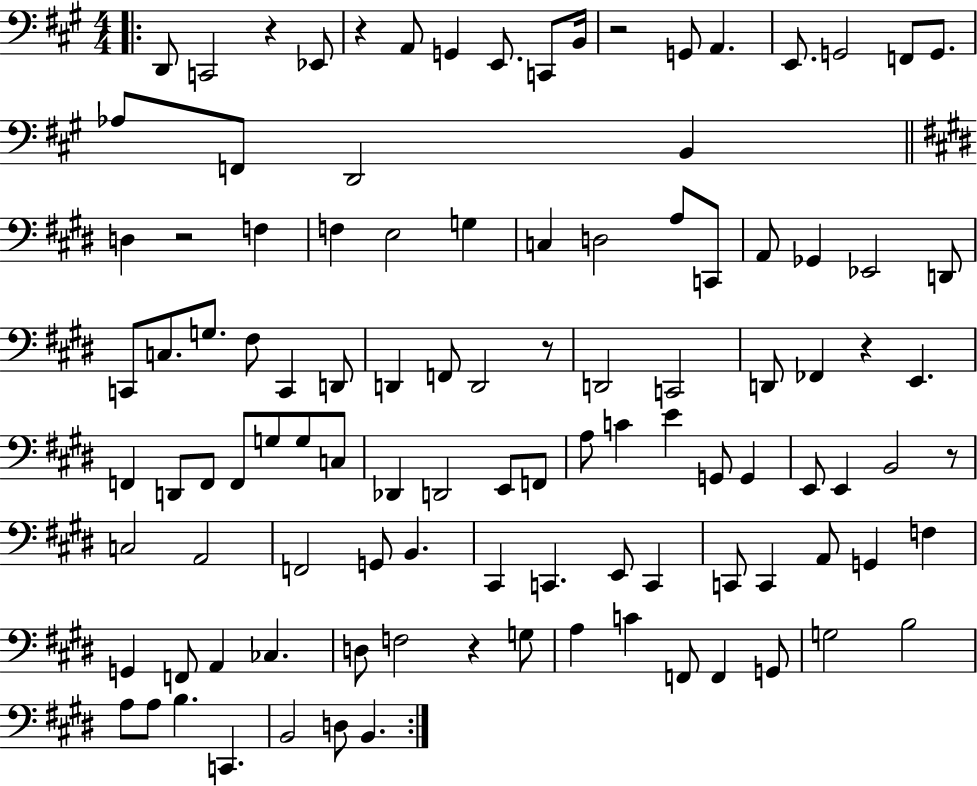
{
  \clef bass
  \numericTimeSignature
  \time 4/4
  \key a \major
  \repeat volta 2 { \bar ".|:" d,8 c,2 r4 ees,8 | r4 a,8 g,4 e,8. c,8 b,16 | r2 g,8 a,4. | e,8. g,2 f,8 g,8. | \break aes8 f,8 d,2 b,4 | \bar "||" \break \key e \major d4 r2 f4 | f4 e2 g4 | c4 d2 a8 c,8 | a,8 ges,4 ees,2 d,8 | \break c,8 c8. g8. fis8 c,4 d,8 | d,4 f,8 d,2 r8 | d,2 c,2 | d,8 fes,4 r4 e,4. | \break f,4 d,8 f,8 f,8 g8 g8 c8 | des,4 d,2 e,8 f,8 | a8 c'4 e'4 g,8 g,4 | e,8 e,4 b,2 r8 | \break c2 a,2 | f,2 g,8 b,4. | cis,4 c,4. e,8 c,4 | c,8 c,4 a,8 g,4 f4 | \break g,4 f,8 a,4 ces4. | d8 f2 r4 g8 | a4 c'4 f,8 f,4 g,8 | g2 b2 | \break a8 a8 b4. c,4. | b,2 d8 b,4. | }
}